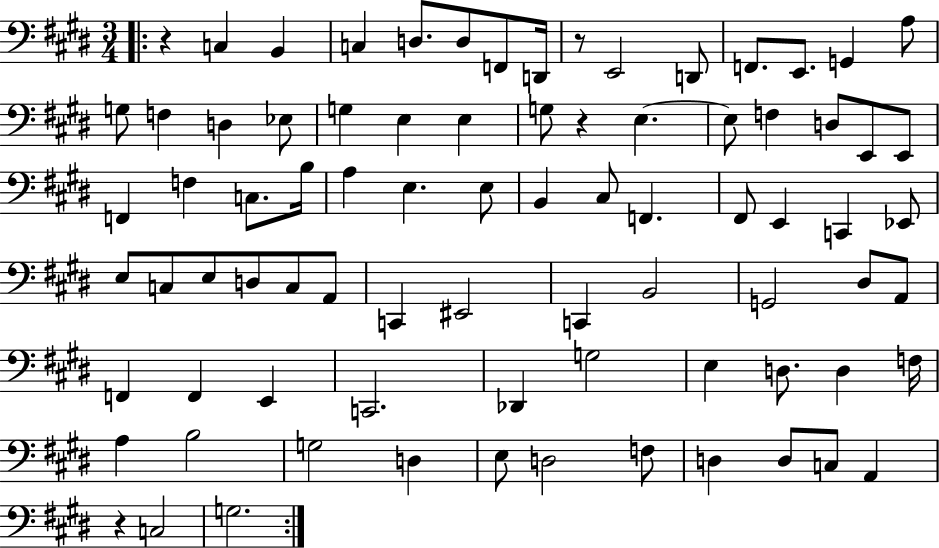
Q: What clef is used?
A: bass